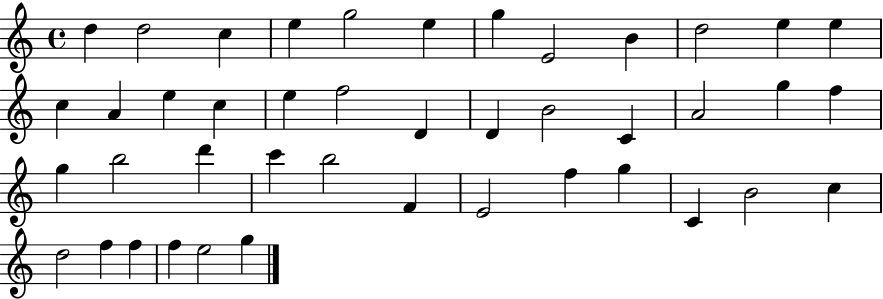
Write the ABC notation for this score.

X:1
T:
M:C
L:1/8
K:C
d2 d4 c2 | e2 g4 e2 | g2 E4 B2 | d4 e2 e2 |
c2 A2 e2 c2 | e2 f4 D2 | D2 B4 C2 | A4 g2 f2 |
g2 b4 d'2 | c'2 b4 F2 | E4 f2 g2 | C2 B4 c2 |
d4 f2 f2 | f2 e4 g2 |]